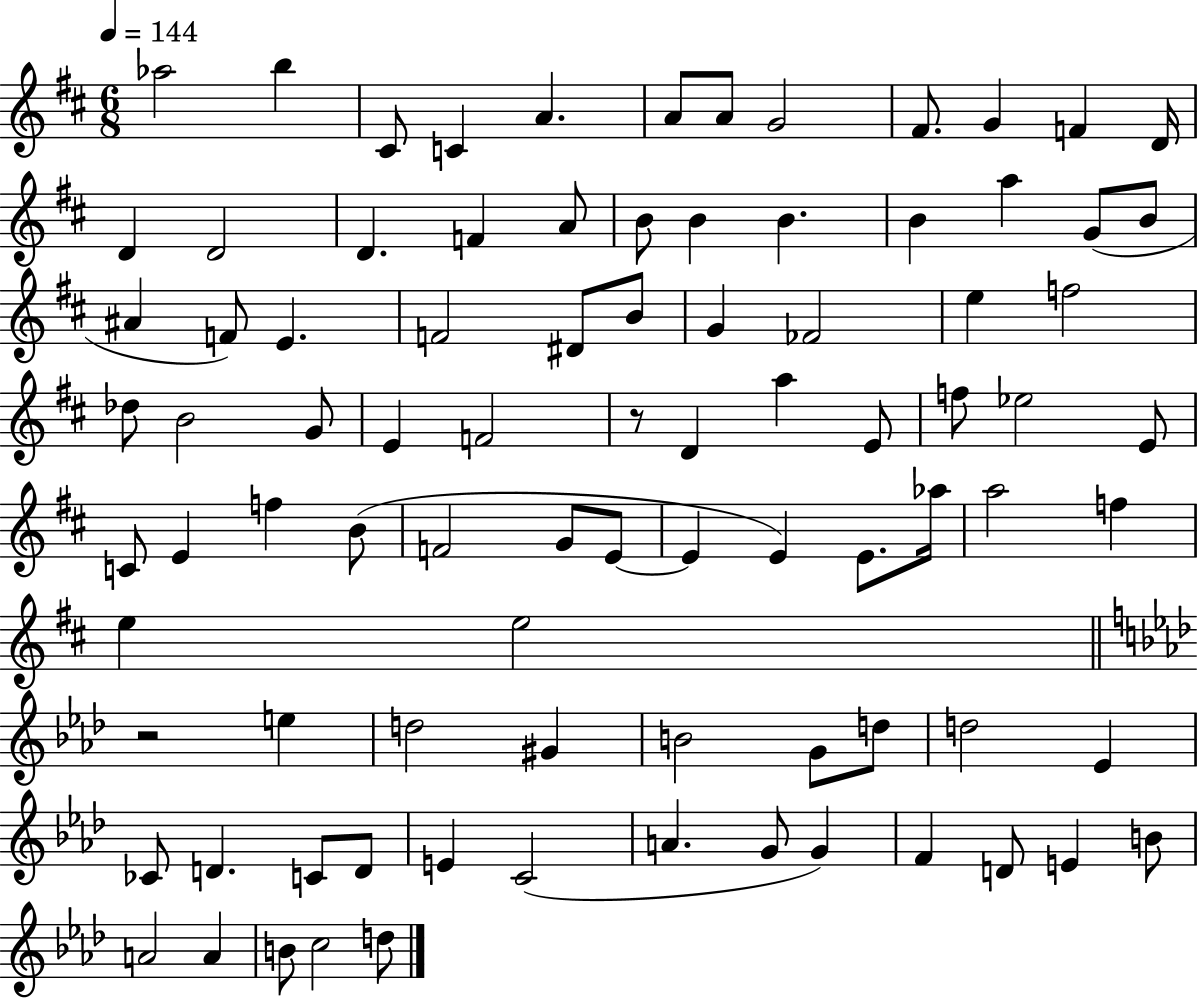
{
  \clef treble
  \numericTimeSignature
  \time 6/8
  \key d \major
  \tempo 4 = 144
  aes''2 b''4 | cis'8 c'4 a'4. | a'8 a'8 g'2 | fis'8. g'4 f'4 d'16 | \break d'4 d'2 | d'4. f'4 a'8 | b'8 b'4 b'4. | b'4 a''4 g'8( b'8 | \break ais'4 f'8) e'4. | f'2 dis'8 b'8 | g'4 fes'2 | e''4 f''2 | \break des''8 b'2 g'8 | e'4 f'2 | r8 d'4 a''4 e'8 | f''8 ees''2 e'8 | \break c'8 e'4 f''4 b'8( | f'2 g'8 e'8~ | e'4 e'4) e'8. aes''16 | a''2 f''4 | \break e''4 e''2 | \bar "||" \break \key f \minor r2 e''4 | d''2 gis'4 | b'2 g'8 d''8 | d''2 ees'4 | \break ces'8 d'4. c'8 d'8 | e'4 c'2( | a'4. g'8 g'4) | f'4 d'8 e'4 b'8 | \break a'2 a'4 | b'8 c''2 d''8 | \bar "|."
}